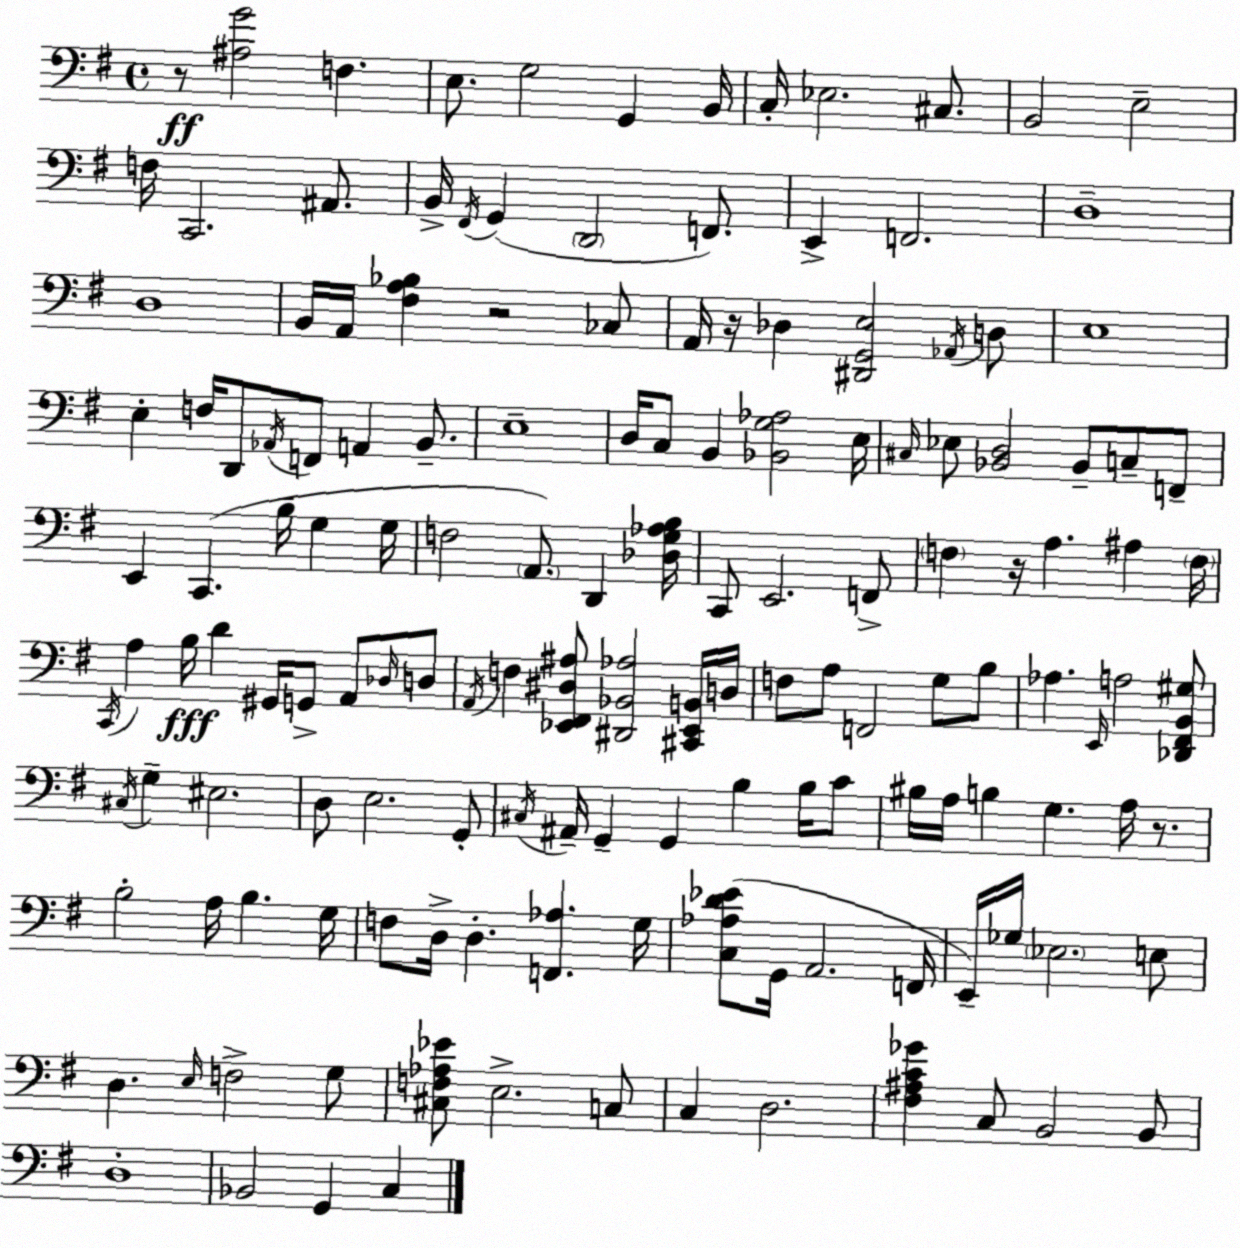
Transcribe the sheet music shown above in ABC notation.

X:1
T:
M:C
L:1/8
K:Em clef=bass
!ff!z [^A,G]4 =F,3 | E,3/2 G,4 G,,2 B,,/2 | .C,/2 _E,6 ^C,3/2 | B,,4 !tenuto!E,4 |
=F,/2 C,,6 ^A,,3/2 | !accent!B,,/2 {/F,,/2} (G,,2 D,,4 =F,,3/2) | !accent!E,,2 =F,,6 | !tenuto!D,8 |
D,8 | B,,/2 A,,/2 [F,A,_B,]2 z4 _C, | A,,/2 z/2 _D,2 [^D,,G,,E,]4 {/_A,,/2} =D, | E,8 |
.E,2 =F,/2 D,, {/_A,,/2} =F,, =A,,2 !tenuto!B,,3/2 | !tenuto!E,8 | D,/2 C, B,,2 [_B,,G,_A,]4 E,/2 | {^C,/2} _E, [_B,,D,]4 !tenuto!_B,, !tenuto!=C, !tenuto!=F,, |
E,,2 (C,,3 !tenuto!B,/2 G,2 G,/2 | =F,4 A,,3/2) D,,2 [_D,G,_A,B,]/2 | C,, E,,6 !accent!=F,, | =F,2 z/2 A,3 ^A,2 =F,/2 |
{/C,,/2} A,2 !fff!B,/2 D2 ^G,,/2 !accent!=G,, A,, {_D,/2} =D, | {/A,,/2} =F,2 [_E,,^F,,^D,^A,] [^D,,_B,,_A,]4 [^C,,_E,,=B,,]/2 =D,/2 | =F, A, =F,,4 G, B, | _A,3 {E,,/2} =A,4 [_D,,F,,B,,^G,] |
{/^C,/2} !tenuto!G,2 ^E,6 | D, E,6 .G,, | {/^C,/2} !tenuto!^A,,/2 !tenuto!G,,2 G,,2 B,2 B,/2 =C | ^B,/2 A,/2 =B,2 G,3 A,/2 z3/2 |
.B,4 A,/2 B,3 G,/2 | =F, !accent!D,/2 .D,3 [=F,,_A,]3 G,/2 | ([C,_A,D_E] G,,/2 =A,,6 =F,,/2 | !tenuto!E,,/2) _G,/2 _E,6 =E, |
D,3 {E,/2} !accent!=F,4 G, | [^C,=F,_A,_E] !accent!=E,6 =C, | C,2 D,6 | [F,^A,C_G]2 C, B,,4 B,, |
.D,8 | _B,,4 G,,2 C,2 |]